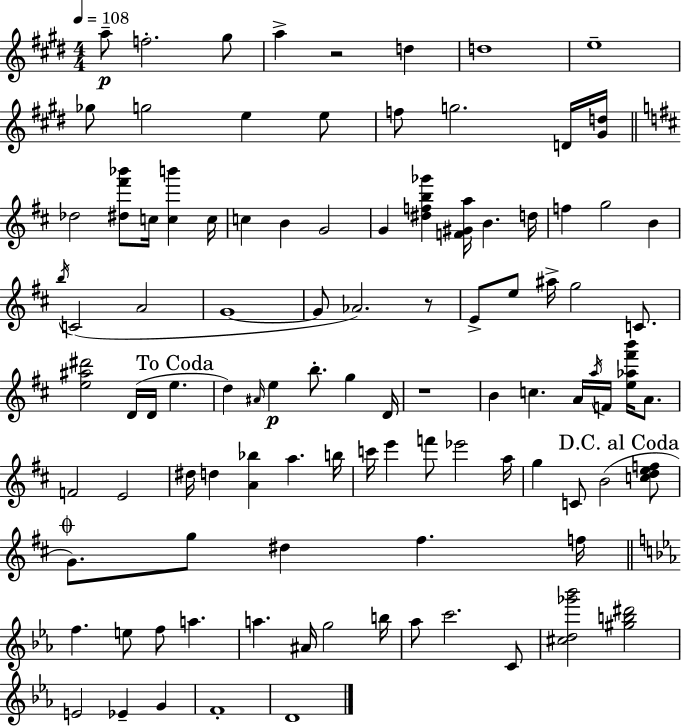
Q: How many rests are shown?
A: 3